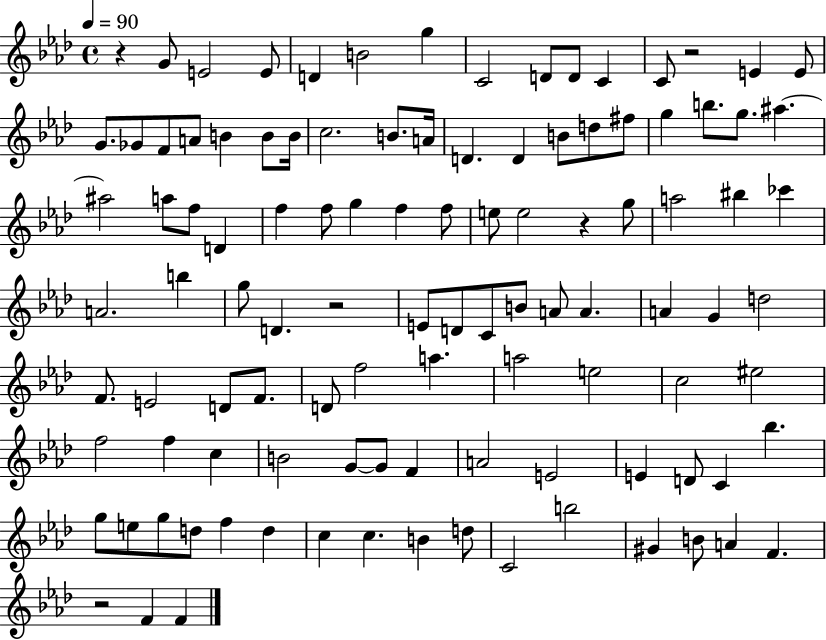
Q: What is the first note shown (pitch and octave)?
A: G4